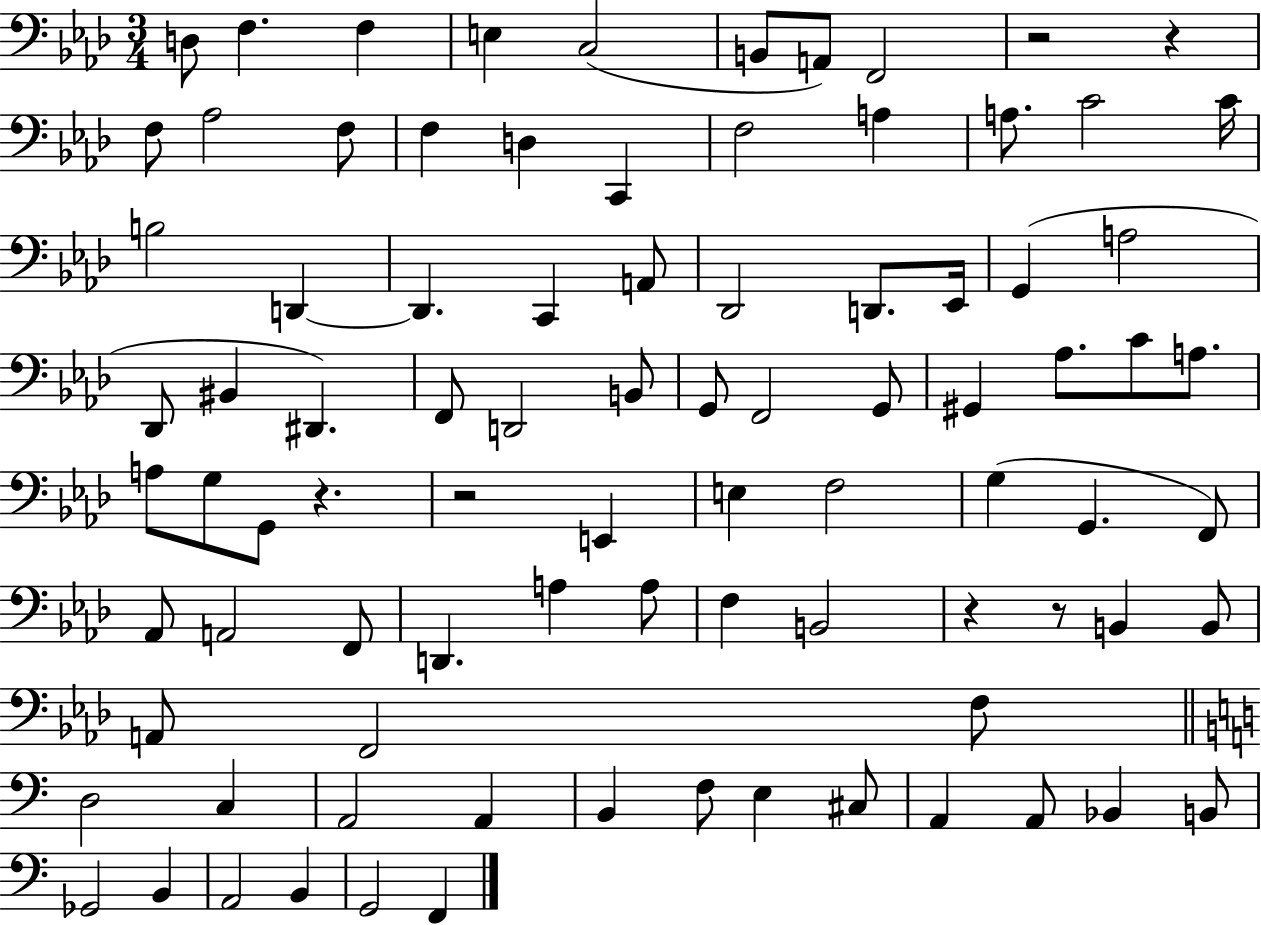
{
  \clef bass
  \numericTimeSignature
  \time 3/4
  \key aes \major
  d8 f4. f4 | e4 c2( | b,8 a,8) f,2 | r2 r4 | \break f8 aes2 f8 | f4 d4 c,4 | f2 a4 | a8. c'2 c'16 | \break b2 d,4~ | d,4. c,4 a,8 | des,2 d,8. ees,16 | g,4( a2 | \break des,8 bis,4 dis,4.) | f,8 d,2 b,8 | g,8 f,2 g,8 | gis,4 aes8. c'8 a8. | \break a8 g8 g,8 r4. | r2 e,4 | e4 f2 | g4( g,4. f,8) | \break aes,8 a,2 f,8 | d,4. a4 a8 | f4 b,2 | r4 r8 b,4 b,8 | \break a,8 f,2 f8 | \bar "||" \break \key c \major d2 c4 | a,2 a,4 | b,4 f8 e4 cis8 | a,4 a,8 bes,4 b,8 | \break ges,2 b,4 | a,2 b,4 | g,2 f,4 | \bar "|."
}